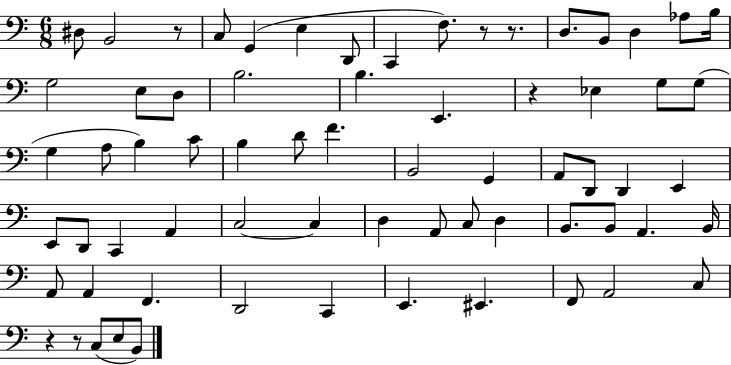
X:1
T:
M:6/8
L:1/8
K:C clef=bass
^D, B,,4 z | C, (G,,2 E,2 D,, | C,,2 F,3/2) z z3/2 | D,3/2 B,, D,2 _A, B,/2 |
G,4 E, D, | B,6 | B,3 E,,3 | z2 _E,2 G, (G, |
G,2 A, B,2) C | B,2 D F3 | B,,4 G,,2 | A,, D,, D,,2 E,,2 |
E,, D,, C,,2 A,,2 | C,4- C,2 | D,2 A,, C, D,2 | B,,3/2 B,, A,,3 B,,/2 |
A,, A,,2 F,,3 | D,,4 C,,2 | E,,3 ^E,,3 | F,, A,,4 C, |
z2 z (C, E, B,,) |]